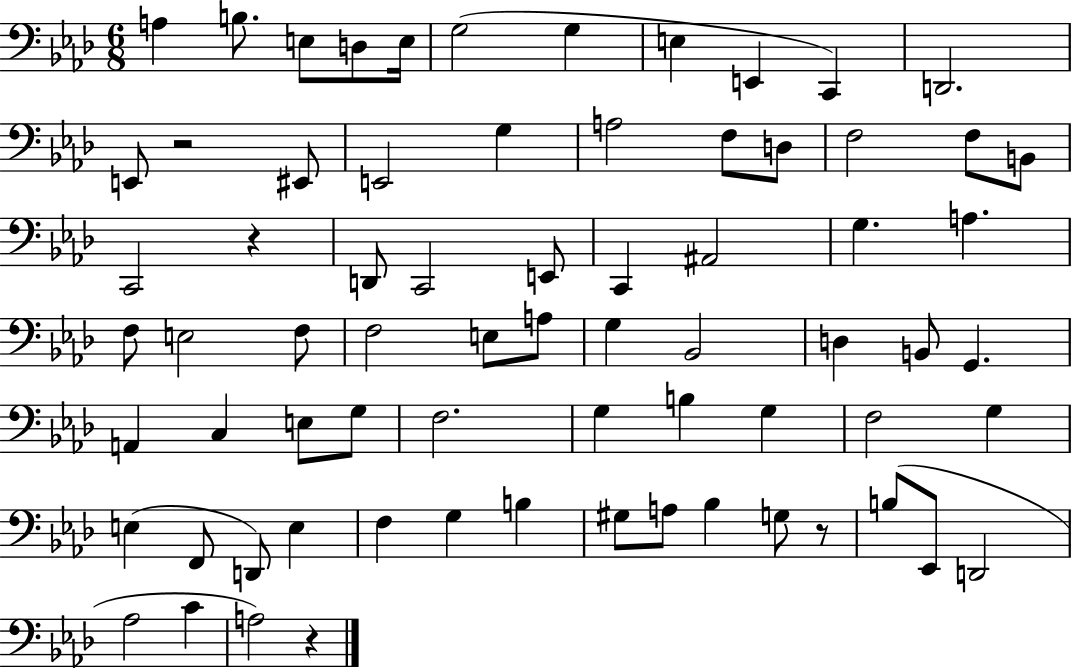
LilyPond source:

{
  \clef bass
  \numericTimeSignature
  \time 6/8
  \key aes \major
  a4 b8. e8 d8 e16 | g2( g4 | e4 e,4 c,4) | d,2. | \break e,8 r2 eis,8 | e,2 g4 | a2 f8 d8 | f2 f8 b,8 | \break c,2 r4 | d,8 c,2 e,8 | c,4 ais,2 | g4. a4. | \break f8 e2 f8 | f2 e8 a8 | g4 bes,2 | d4 b,8 g,4. | \break a,4 c4 e8 g8 | f2. | g4 b4 g4 | f2 g4 | \break e4( f,8 d,8) e4 | f4 g4 b4 | gis8 a8 bes4 g8 r8 | b8( ees,8 d,2 | \break aes2 c'4 | a2) r4 | \bar "|."
}